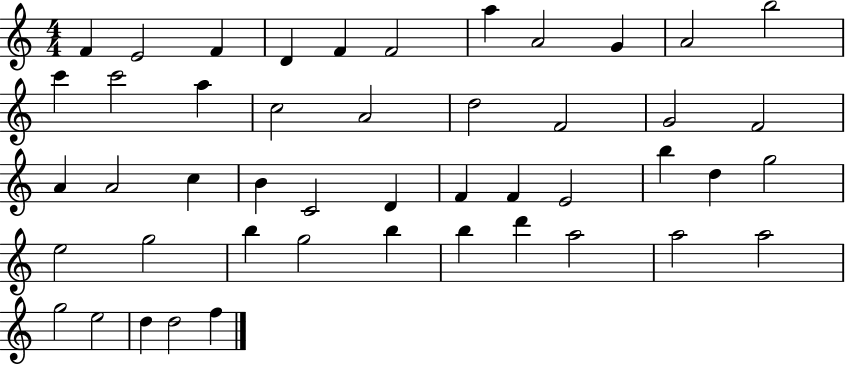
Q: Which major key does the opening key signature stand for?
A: C major